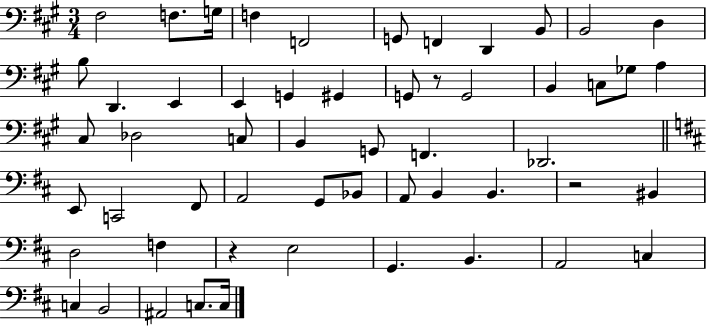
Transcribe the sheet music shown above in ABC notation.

X:1
T:
M:3/4
L:1/8
K:A clef=bass
F,4 =F,3/2 =G,/2 | =F,2 =F,,4 | =G,, =F,,2 D,,2 B,, | B,,4 D,2 |
B, D,,3 E,,2 | E,,2 =G,,2 ^G,,2 | =G,, z =G,,4 | B,,2 =C, _G, A,2 |
C, _D,4 =C, | B,,2 =G,, =F,,3 | _D,,6 ||
K:Bm clef=bass
E,, =C,,4 F,, | A,,4 G,, _B,, | A,, B,,2 B,,3 | z4 ^B,,2 |
D,4 =F,2 | z2 E,4 | G,,3 B,,3 | A,,4 =C,2 |
=C,2 B,,4 | ^A,,4 =C,3/2 =C,/2 |]